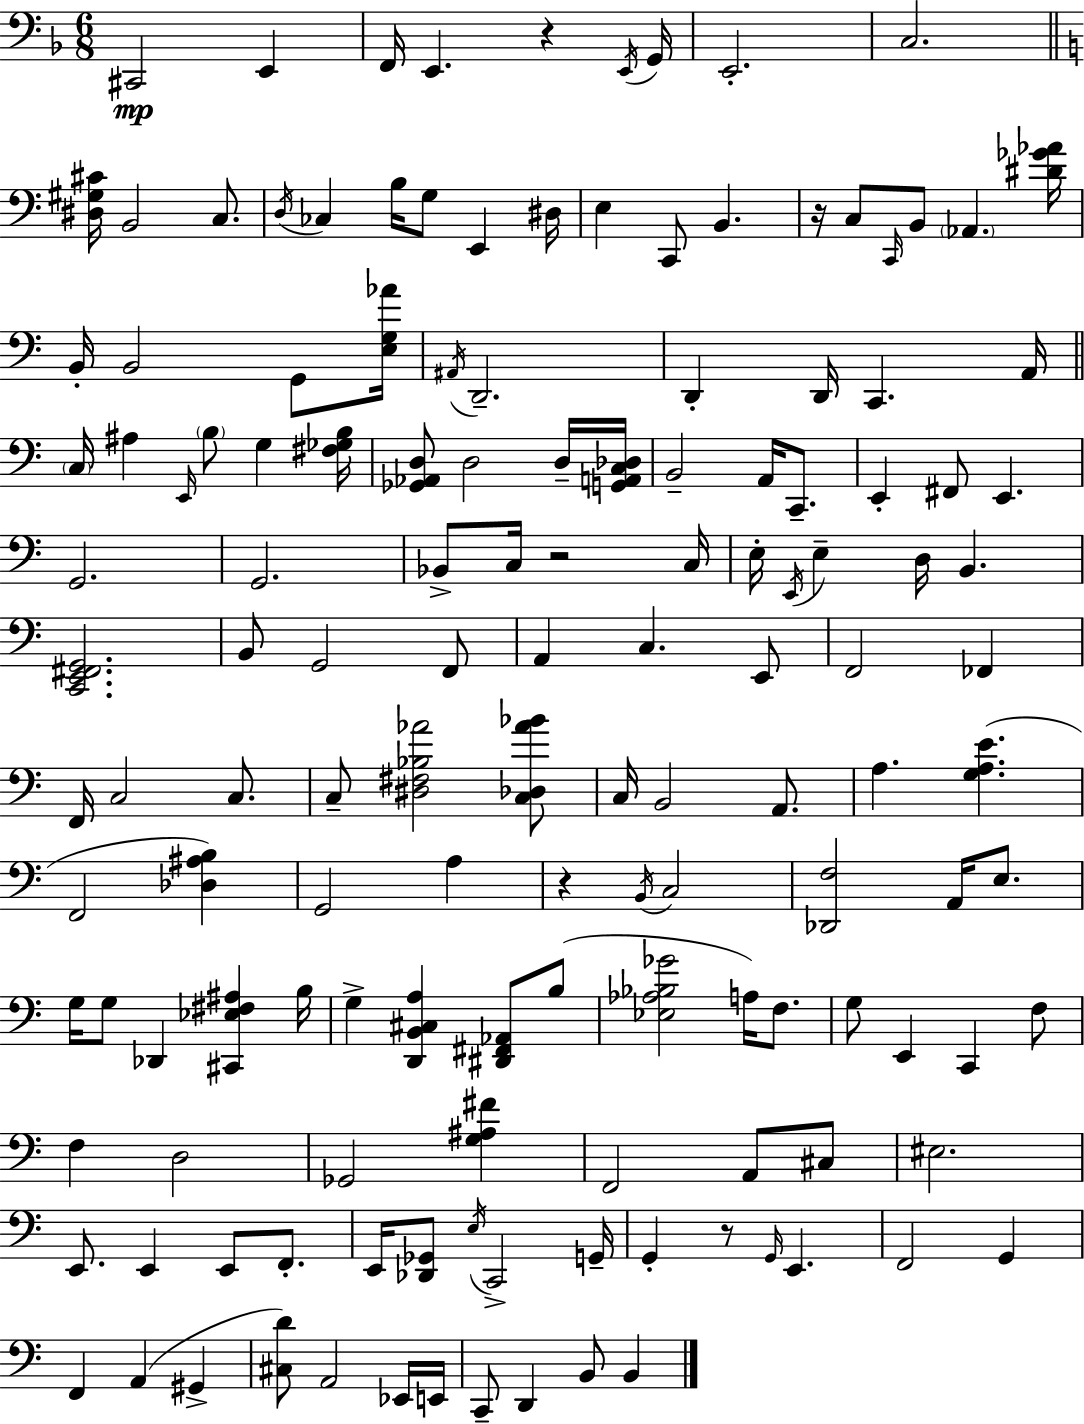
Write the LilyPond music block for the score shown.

{
  \clef bass
  \numericTimeSignature
  \time 6/8
  \key f \major
  cis,2\mp e,4 | f,16 e,4. r4 \acciaccatura { e,16 } g,16 | e,2.-. | c2. | \break \bar "||" \break \key a \minor <dis gis cis'>16 b,2 c8. | \acciaccatura { d16 } ces4 b16 g8 e,4 dis16 | e4 c,8 b,4. | r16 c8 \grace { c,16 } b,8 \parenthesize aes,4. <dis' ges' aes'>16 | \break b,16-. b,2 g,8 <e g aes'>16 | \acciaccatura { ais,16 } d,2.-- | d,4-. d,16 c,4. a,16 | \bar "||" \break \key c \major \parenthesize c16 ais4 \grace { e,16 } \parenthesize b8 g4 <fis ges b>16 | <ges, aes, d>8 d2 d16-- <g, a, c des>16 | b,2-- a,16 c,8.-- | e,4-. fis,8 e,4. | \break g,2. | g,2. | bes,8-> c16 r2 c16 | e16-. \acciaccatura { e,16 } e4-- d16 b,4. | \break <c, e, fis, g,>2. | b,8 g,2 f,8 | a,4 c4. e,8 | f,2 fes,4 | \break f,16 c2 c8. | c8-- <dis fis bes aes'>2 <c des aes' bes'>8 | c16 b,2 a,8. | a4. <g a e'>4.( | \break f,2 <des ais b>4) | g,2 a4 | r4 \acciaccatura { b,16 } c2 | <des, f>2 a,16 e8. | \break g16 g8 des,4 <cis, ees fis ais>4 b16 | g4-> <d, b, cis a>4 <dis, fis, aes,>8 b8( | <ees aes bes ges'>2 a16) f8. | g8 e,4 c,4 f8 | \break f4 d2 | ges,2 <g ais fis'>4 | f,2 a,8 cis8 | eis2. | \break e,8. e,4 e,8 f,8.-. | e,16 <des, ges,>8 \acciaccatura { e16 } c,2-> g,16-- | g,4-. r8 \grace { g,16 } e,4. | f,2 g,4 | \break f,4 a,4( gis,4-> | <cis d'>8) a,2 ees,16 e,16 | c,8-- d,4 b,8 b,4 | \bar "|."
}